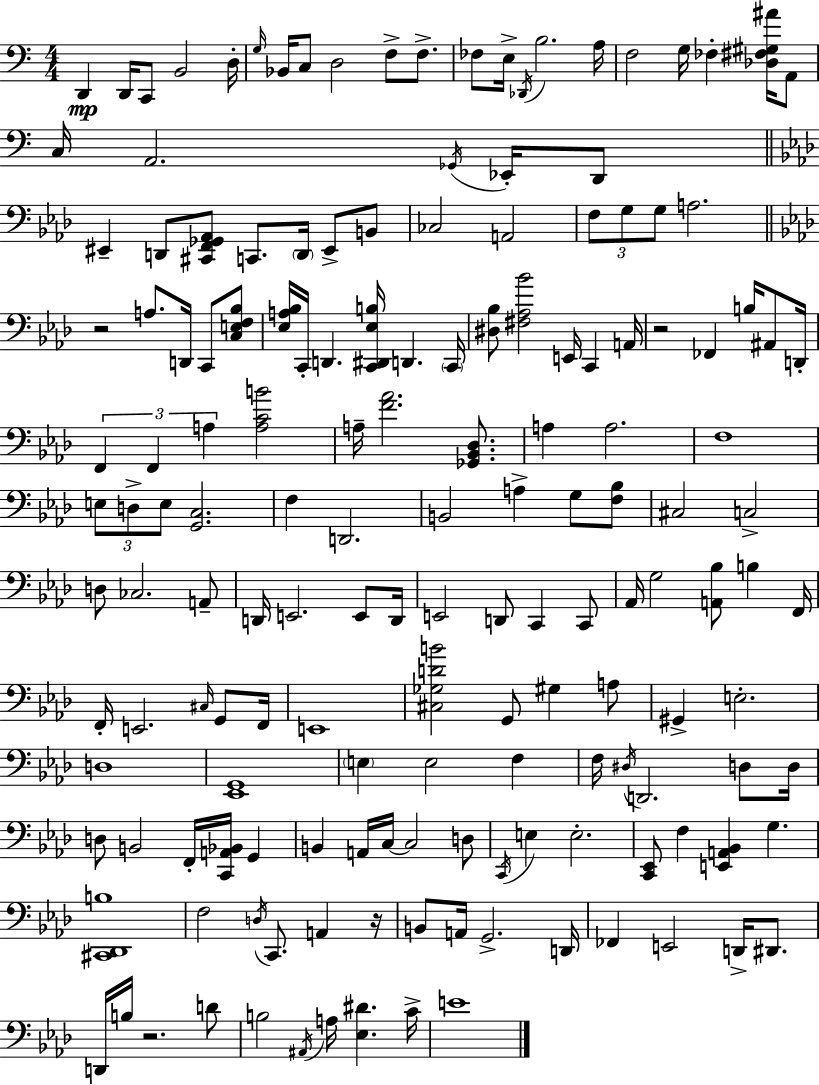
{
  \clef bass
  \numericTimeSignature
  \time 4/4
  \key c \major
  d,4\mp d,16 c,8 b,2 d16-. | \grace { g16 } bes,16 c8 d2 f8-> f8.-> | fes8 e16-> \acciaccatura { des,16 } b2. a16 | f2 g16 fes4-. <des fis gis ais'>16 a,8 | \break c16 a,2. \acciaccatura { ges,16 } ees,16-. d,8 | \bar "||" \break \key f \minor eis,4-- d,8 <cis, f, ges, aes,>8 c,8. \parenthesize d,16 eis,8-> b,8 | ces2 a,2 | \tuplet 3/2 { f8 g8 g8 } a2. | \bar "||" \break \key aes \major r2 a8. d,16 c,8 <c e f bes>8 | <ees a bes>16 c,16-. d,4. <c, dis, ees b>16 d,4. \parenthesize c,16 | <dis bes>8 <fis aes bes'>2 e,16 c,4 a,16 | r2 fes,4 b16 ais,8 d,16-. | \break \tuplet 3/2 { f,4 f,4 a4 } <a c' b'>2 | a16-- <f' aes'>2. <ges, bes, des>8. | a4 a2. | f1 | \break \tuplet 3/2 { e8 d8-> e8 } <g, c>2. | f4 d,2. | b,2 a4-> g8 <f bes>8 | cis2 c2-> | \break d8 ces2. a,8-- | d,16 e,2. e,8 d,16 | e,2 d,8 c,4 c,8 | aes,16 g2 <a, bes>8 b4 f,16 | \break f,16-. e,2. \grace { cis16 } g,8 f,16 | e,1 | <cis ges d' b'>2 g,8 gis4 a8 | gis,4-> e2.-. | \break d1 | <ees, g,>1 | \parenthesize e4 e2 f4 | f16 \acciaccatura { dis16 } d,2. d8 d16 | \break d8 b,2 f,16-. <c, a, bes,>16 g,4 | b,4 a,16 c16~ c2 d8 | \acciaccatura { c,16 } e4 e2.-. | <c, ees,>8 f4 <e, a, bes,>4 g4. | \break <cis, des, b>1 | f2 \acciaccatura { d16 } c,8. a,4 r16 | b,8 a,16 g,2.-> d,16 | fes,4 e,2 d,16-> dis,8. | \break d,16 b16 r2. d'8 | b2 \acciaccatura { ais,16 } a16 <ees dis'>4. c'16-> | e'1 | \bar "|."
}